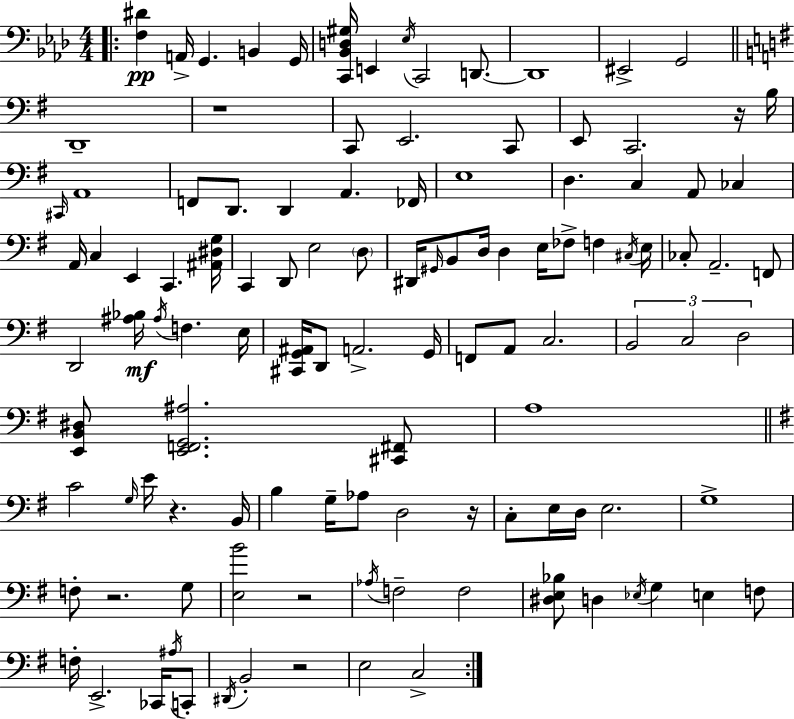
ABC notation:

X:1
T:
M:4/4
L:1/8
K:Ab clef=bass
|: !pp![F,^D]2 !accent!=A,,/2 G,,3 =B,,2 G,,/2 | [C,,B,,=D,^G,]/2 =E,,2 {/_E,/2} C,,4 =D,,3/2- | =D,,8 | !accent!^E,,4 G,,4 ||
K:G clef=bass
!tenuto!D,,8 | z8 | C,, E,,6 C,, | E,, C,,6 z/2 B,/2 |
{^C,,/2} A,,8 | =F,, D,,3/2 D,,2 A,,3 _F,,/2 | E,8 | D,3 C,2 A,, _C,2 |
A,,/2 C,2 E,,2 C,,3 [^A,,^D,G,]/2 | C,,2 D,, E,4 D, | ^D,,/2 {^G,,/2} B,, =D,/2 =D,2 E,/2 !accent!_F, =F,2 {/^C,/2} E,/2 | ._C, !tenuto!A,,6 =F,, |
D,,4 !mf![^A,_B,]/2 {/^A,/2} =F,3 E,/2 | [^C,,G,,^A,,]/2 D,, !accent!=A,,6 G,,/2 | =F,, A,, C,6 | (3B,,4 C,4 D,4 |
[E,,B,,^D,] [E,,=F,,G,,^A,]6 [^C,,^F,,] | A,8 ||
K:G clef=bass
C4 {G,/2} E/2 z3 B,,/2 | B,2 !tenuto!G,/2 _A, D,4 z/2 | .C, E,/2 D,/2 E,6 | !accent!G,8 |
.=F, z6 G, | [E,B]4 z4 | {/_A,/2} !tenuto!=F,4 =F,4 | [^D,E,_B,] =D,2 {/_E,/2} G,2 =E,2 =F, |
.=F,/2 !accent!E,,6 _C,,/2 {/^A,/2} .=C,, | {/^D,,/2} .B,,4 z4 | E,4 !accent!C,4 :|